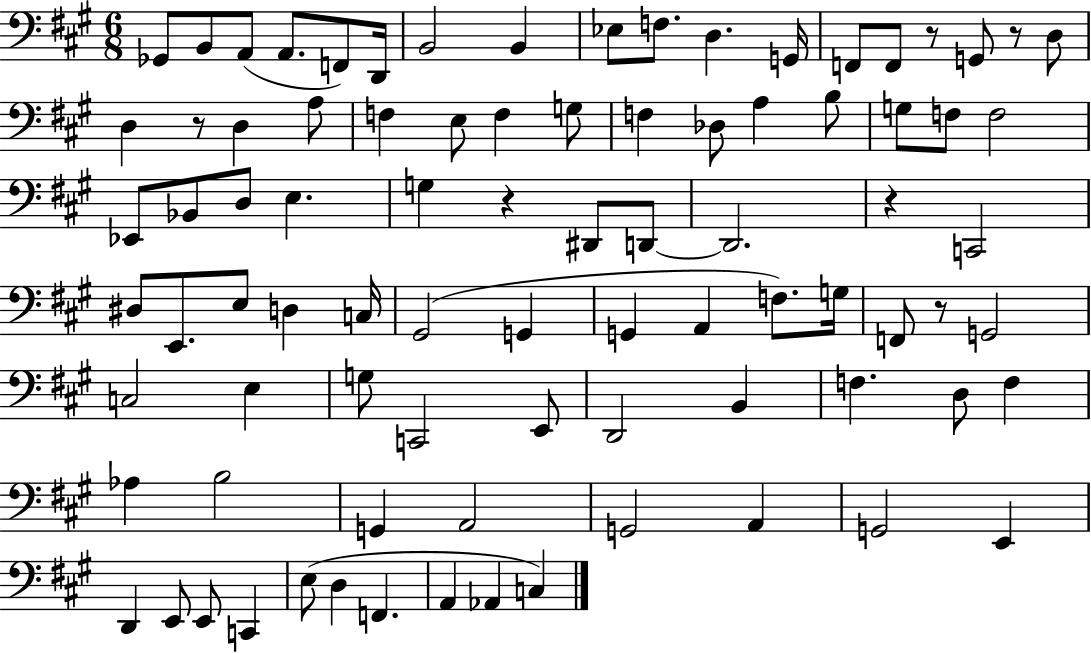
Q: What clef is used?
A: bass